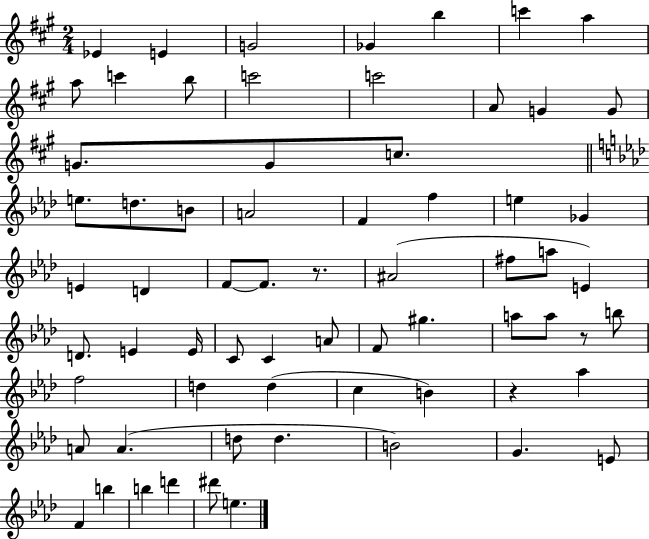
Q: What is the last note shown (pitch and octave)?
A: E5